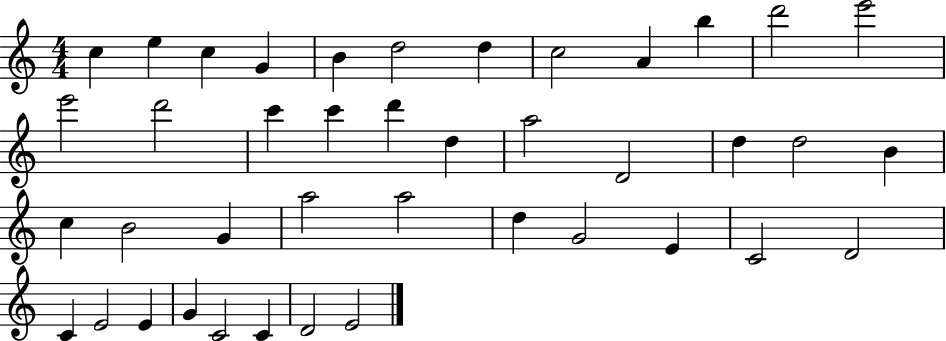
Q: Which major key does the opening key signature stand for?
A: C major